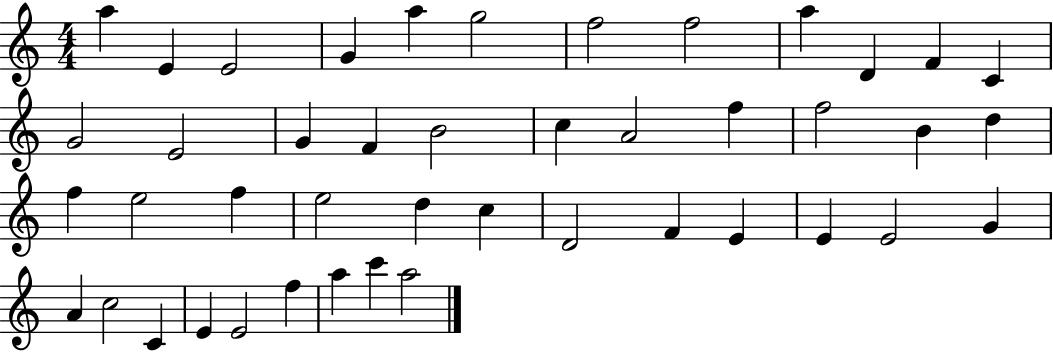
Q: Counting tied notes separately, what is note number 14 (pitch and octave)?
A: E4